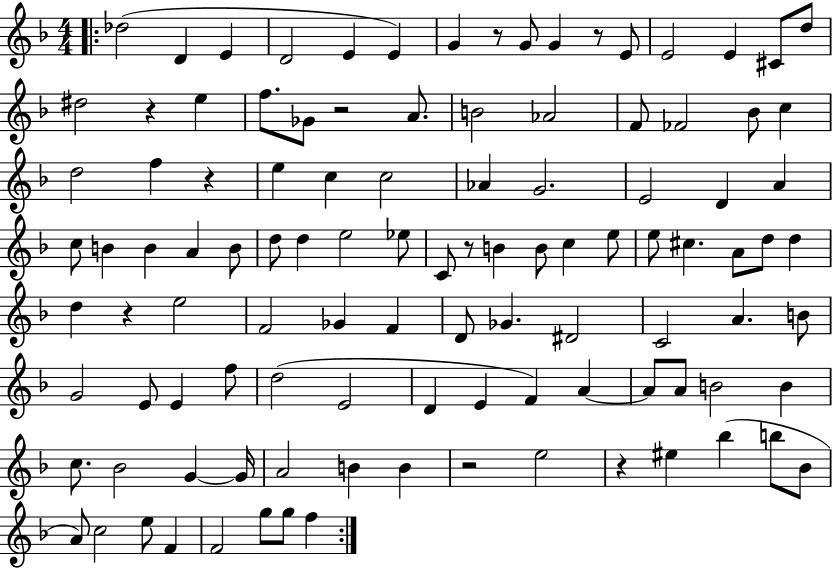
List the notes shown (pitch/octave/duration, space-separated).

Db5/h D4/q E4/q D4/h E4/q E4/q G4/q R/e G4/e G4/q R/e E4/e E4/h E4/q C#4/e D5/e D#5/h R/q E5/q F5/e. Gb4/e R/h A4/e. B4/h Ab4/h F4/e Fb4/h Bb4/e C5/q D5/h F5/q R/q E5/q C5/q C5/h Ab4/q G4/h. E4/h D4/q A4/q C5/e B4/q B4/q A4/q B4/e D5/e D5/q E5/h Eb5/e C4/e R/e B4/q B4/e C5/q E5/e E5/e C#5/q. A4/e D5/e D5/q D5/q R/q E5/h F4/h Gb4/q F4/q D4/e Gb4/q. D#4/h C4/h A4/q. B4/e G4/h E4/e E4/q F5/e D5/h E4/h D4/q E4/q F4/q A4/q A4/e A4/e B4/h B4/q C5/e. Bb4/h G4/q G4/s A4/h B4/q B4/q R/h E5/h R/q E#5/q Bb5/q B5/e Bb4/e A4/e C5/h E5/e F4/q F4/h G5/e G5/e F5/q